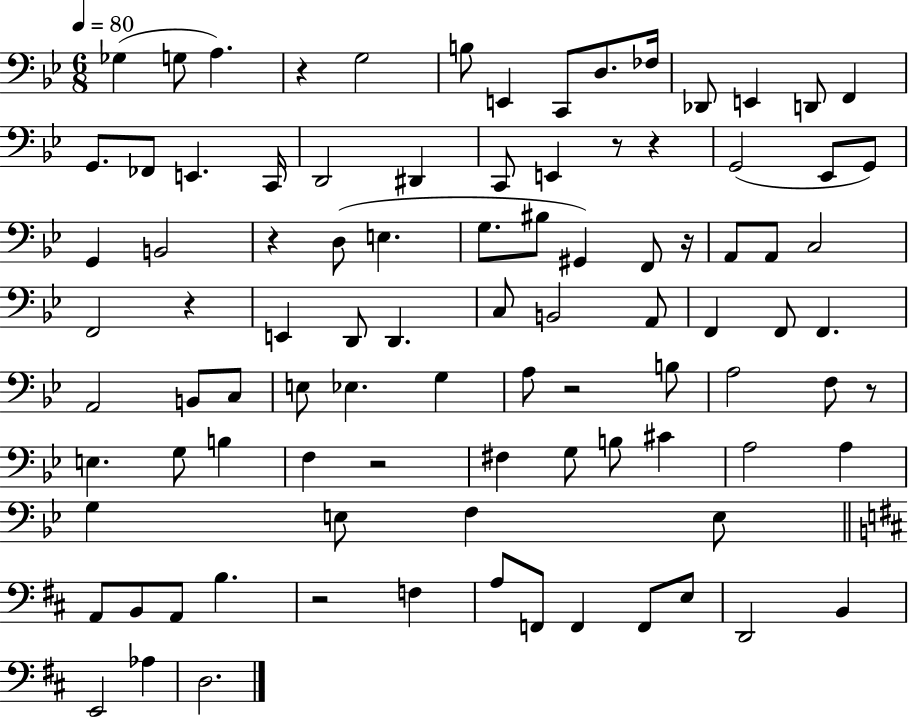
Gb3/q G3/e A3/q. R/q G3/h B3/e E2/q C2/e D3/e. Fb3/s Db2/e E2/q D2/e F2/q G2/e. Fb2/e E2/q. C2/s D2/h D#2/q C2/e E2/q R/e R/q G2/h Eb2/e G2/e G2/q B2/h R/q D3/e E3/q. G3/e. B#3/e G#2/q F2/e R/s A2/e A2/e C3/h F2/h R/q E2/q D2/e D2/q. C3/e B2/h A2/e F2/q F2/e F2/q. A2/h B2/e C3/e E3/e Eb3/q. G3/q A3/e R/h B3/e A3/h F3/e R/e E3/q. G3/e B3/q F3/q R/h F#3/q G3/e B3/e C#4/q A3/h A3/q G3/q E3/e F3/q E3/e A2/e B2/e A2/e B3/q. R/h F3/q A3/e F2/e F2/q F2/e E3/e D2/h B2/q E2/h Ab3/q D3/h.